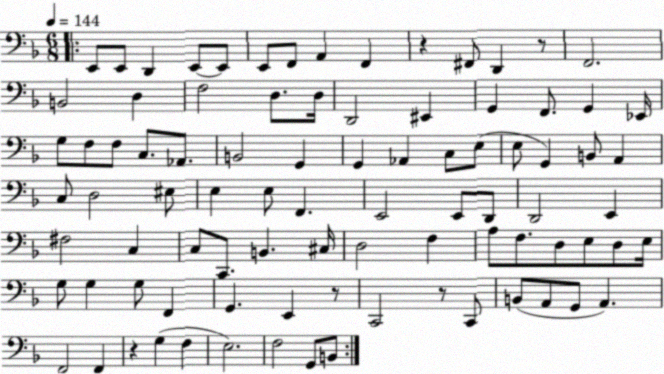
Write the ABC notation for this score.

X:1
T:
M:6/8
L:1/8
Q:1/4=144
K:F clef=bass
|: E,, E,, D,,2 E,,- E,, | E,, F,, A,,2 F,,2 | z2 ^F,, D,,2 z | F,,6 |
=B,,4 D,2 | F,4 D,3/2 D,/2 | D,,4 ^E,,2 | G,,2 F,,3/2 G,,2 _E,,/2 |
G, F, F, C,3/2 _A,,3/2 | =B,,4 G,,2 | G,,2 _A,,2 C, (E, | E, G,,2) =B,, A,,2 |
C, D,4 ^E, | E,2 E, F,,3 | E,,4 E,, D,, | D,,4 E,,2 |
^F,4 C,2 | C, C,,3/2 =B,,3 ^C,/2 | D,4 F,2 | A, F,3/2 D, E, D, E,/2 |
G, G,2 G, F,,2 | G,,3 E,,2 z | C,,4 z C,, | (=B,, A,, G,, A,,3) |
F,,4 F,,2 | z2 (G,2 F,2 | E,6) | F,4 G,, =B,, :|